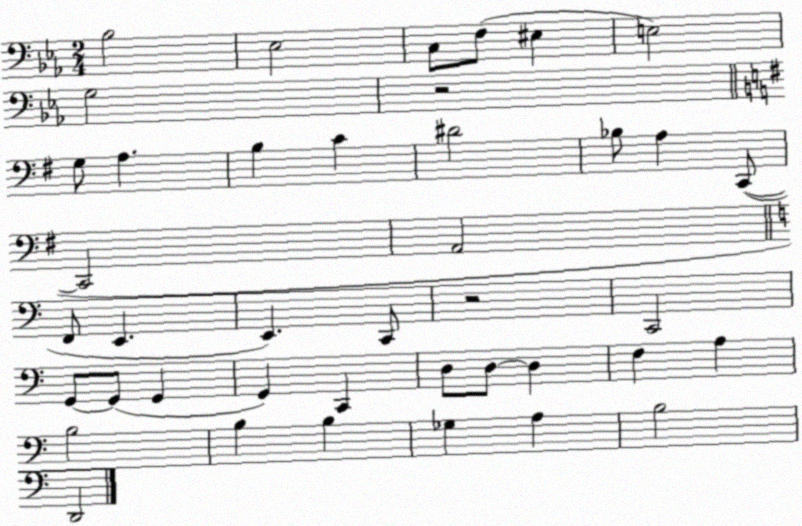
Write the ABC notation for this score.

X:1
T:
M:2/4
L:1/8
K:Eb clef=bass
B,4 | E,4 | C, (F, ^E,2 | =E,4) |
G,4 | z4 ||
K:Em clef=bass
G, A,3 | B,2 C2 | ^D4 | _B, A,2 (C,,- |
C,,4 | A,,4 ||
K:C clef=bass
F,, E,,3 | E,,3) C,, | z4 | C,,4 |
G,,- (G,, G,,2 | G,,2) C,,2 | D, D,- D,2 | F,2 A,2 |
B,4 | B,2 B,2 | _G,2 A,2 | B,4 |
D,,4 |]